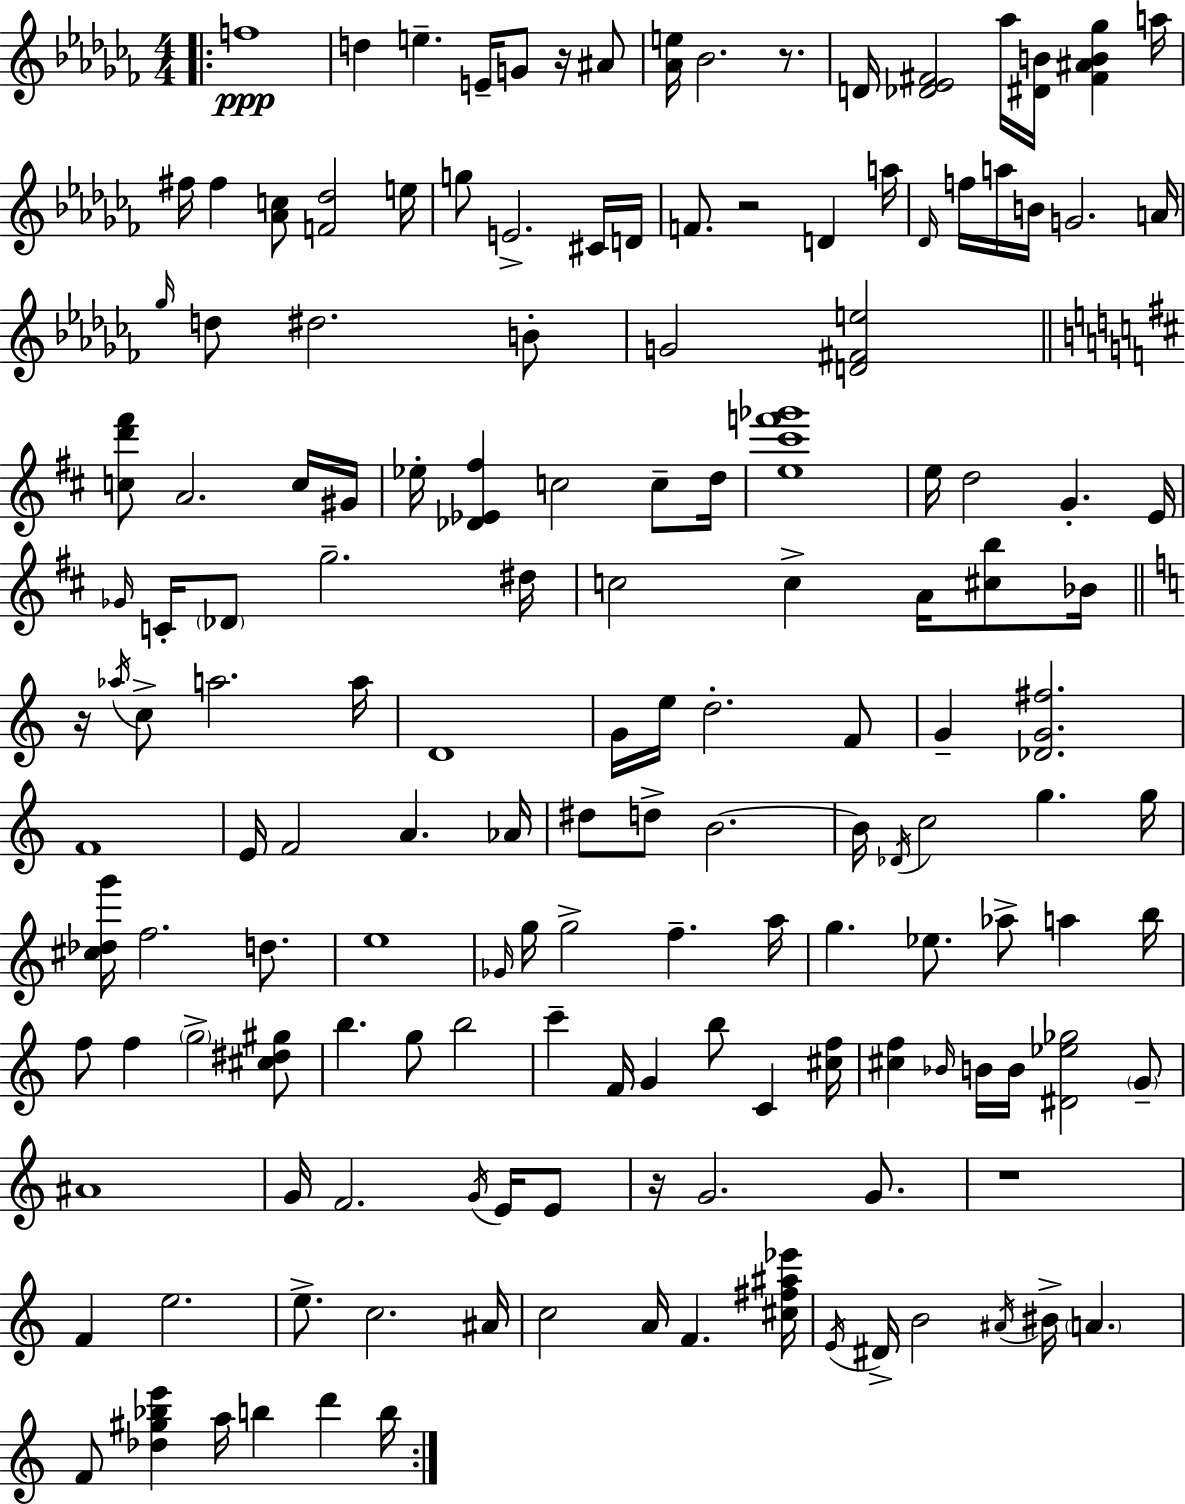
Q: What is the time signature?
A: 4/4